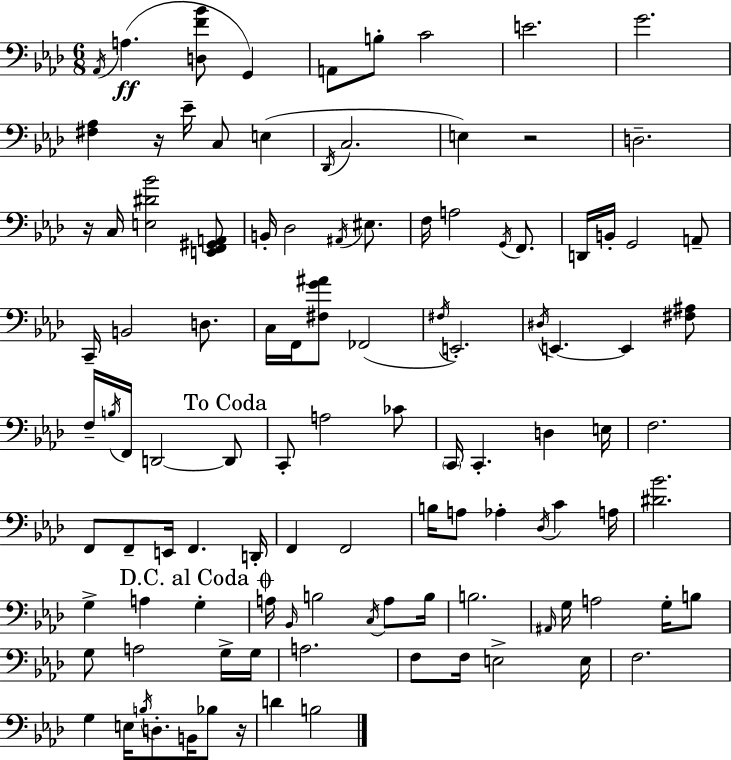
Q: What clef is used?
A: bass